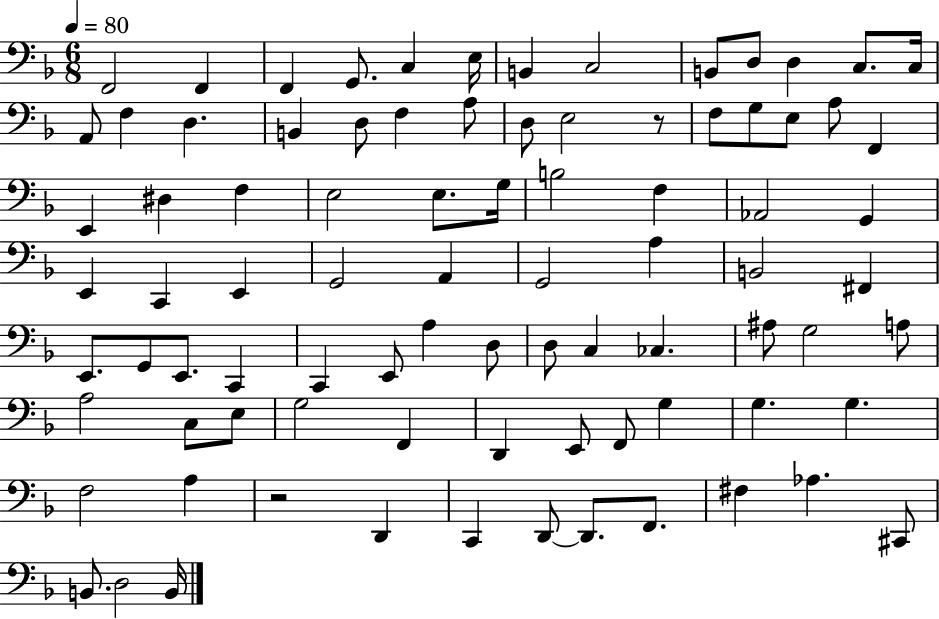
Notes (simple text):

F2/h F2/q F2/q G2/e. C3/q E3/s B2/q C3/h B2/e D3/e D3/q C3/e. C3/s A2/e F3/q D3/q. B2/q D3/e F3/q A3/e D3/e E3/h R/e F3/e G3/e E3/e A3/e F2/q E2/q D#3/q F3/q E3/h E3/e. G3/s B3/h F3/q Ab2/h G2/q E2/q C2/q E2/q G2/h A2/q G2/h A3/q B2/h F#2/q E2/e. G2/e E2/e. C2/q C2/q E2/e A3/q D3/e D3/e C3/q Cb3/q. A#3/e G3/h A3/e A3/h C3/e E3/e G3/h F2/q D2/q E2/e F2/e G3/q G3/q. G3/q. F3/h A3/q R/h D2/q C2/q D2/e D2/e. F2/e. F#3/q Ab3/q. C#2/e B2/e. D3/h B2/s